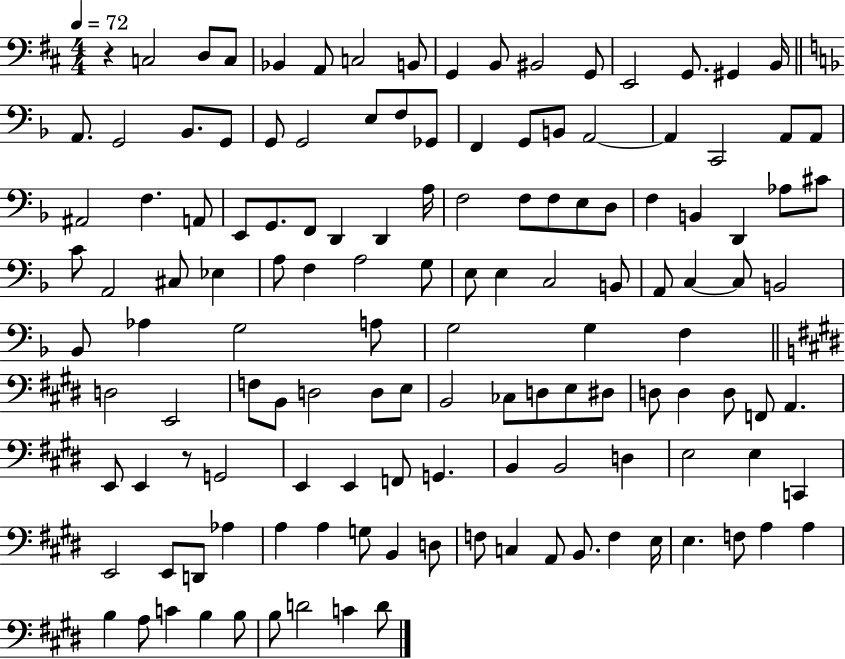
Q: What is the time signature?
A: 4/4